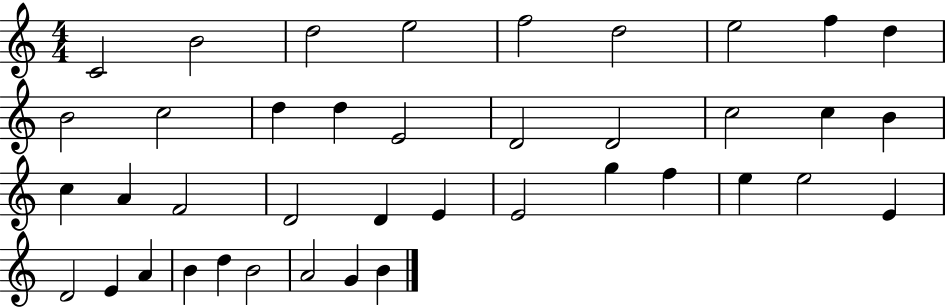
{
  \clef treble
  \numericTimeSignature
  \time 4/4
  \key c \major
  c'2 b'2 | d''2 e''2 | f''2 d''2 | e''2 f''4 d''4 | \break b'2 c''2 | d''4 d''4 e'2 | d'2 d'2 | c''2 c''4 b'4 | \break c''4 a'4 f'2 | d'2 d'4 e'4 | e'2 g''4 f''4 | e''4 e''2 e'4 | \break d'2 e'4 a'4 | b'4 d''4 b'2 | a'2 g'4 b'4 | \bar "|."
}